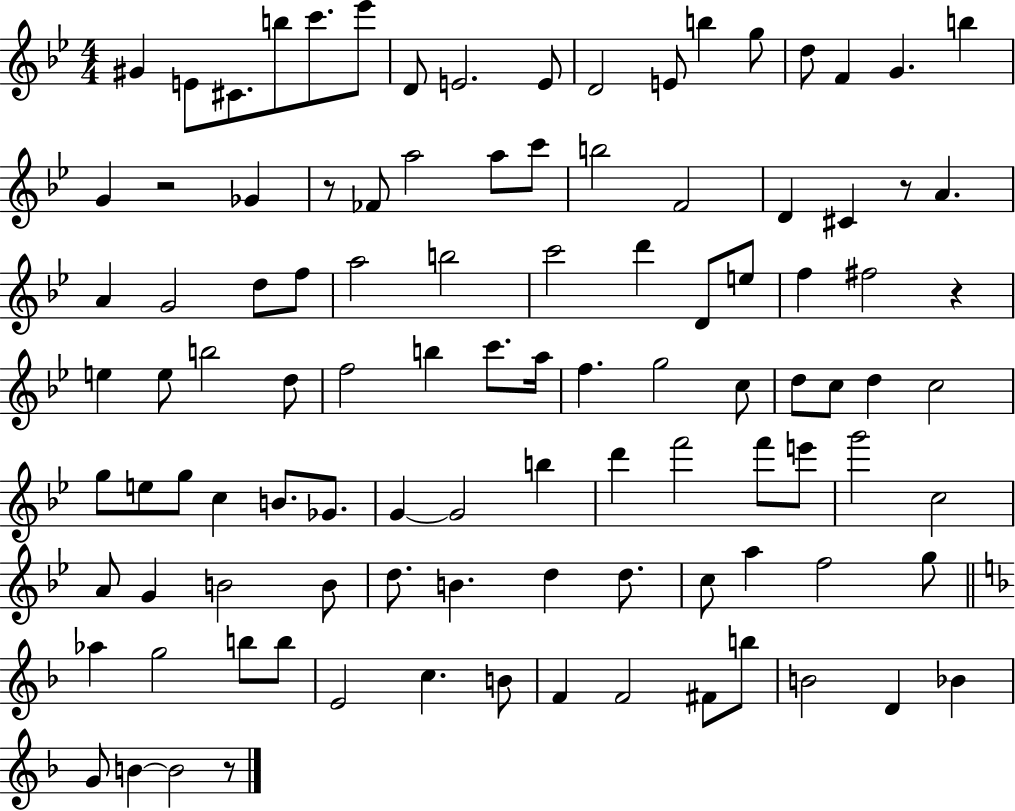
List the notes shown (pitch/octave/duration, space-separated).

G#4/q E4/e C#4/e. B5/e C6/e. Eb6/e D4/e E4/h. E4/e D4/h E4/e B5/q G5/e D5/e F4/q G4/q. B5/q G4/q R/h Gb4/q R/e Fb4/e A5/h A5/e C6/e B5/h F4/h D4/q C#4/q R/e A4/q. A4/q G4/h D5/e F5/e A5/h B5/h C6/h D6/q D4/e E5/e F5/q F#5/h R/q E5/q E5/e B5/h D5/e F5/h B5/q C6/e. A5/s F5/q. G5/h C5/e D5/e C5/e D5/q C5/h G5/e E5/e G5/e C5/q B4/e. Gb4/e. G4/q G4/h B5/q D6/q F6/h F6/e E6/e G6/h C5/h A4/e G4/q B4/h B4/e D5/e. B4/q. D5/q D5/e. C5/e A5/q F5/h G5/e Ab5/q G5/h B5/e B5/e E4/h C5/q. B4/e F4/q F4/h F#4/e B5/e B4/h D4/q Bb4/q G4/e B4/q B4/h R/e